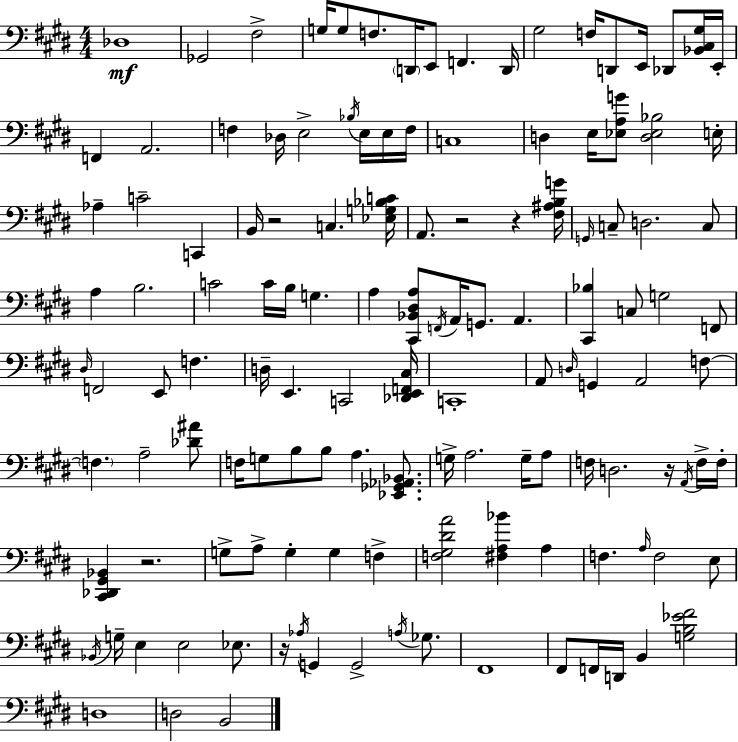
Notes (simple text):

Db3/w Gb2/h F#3/h G3/s G3/e F3/e. D2/s E2/e F2/q. D2/s G#3/h F3/s D2/e E2/s Db2/e [Bb2,C#3,G#3]/s E2/s F2/q A2/h. F3/q Db3/s E3/h {Bb3/s} E3/s E3/s F3/s C3/w D3/q E3/s [Eb3,A3,G4]/e [D3,Eb3,Bb3]/h E3/s Ab3/q C4/h C2/q B2/s R/h C3/q. [Eb3,G3,Bb3,C4]/s A2/e. R/h R/q [F#3,A#3,B3,G4]/s {G2/s} C3/e D3/h. C3/e A3/q B3/h. C4/h C4/s B3/s G3/q. A3/q [C#2,Bb2,D#3,A3]/e {F2/s} A2/s G2/e. A2/q. [C#2,Bb3]/q C3/e G3/h F2/e {D#3/s} F2/h E2/e F3/q. D3/s E2/q. C2/h [Db2,E2,F2,C#3]/s C2/w A2/e {D3/s} G2/q A2/h F3/e F3/q. A3/h [Db4,A#4]/e F3/s G3/e B3/e B3/e A3/q. [Eb2,Gb2,Ab2,Bb2]/e. G3/s A3/h. G3/s A3/e F3/s D3/h. R/s {A2/s} F3/s F3/s [C#2,Db2,G#2,Bb2]/q R/h. G3/e A3/e G3/q G3/q F3/q [F3,G#3,D#4,A4]/h [F#3,A3,Bb4]/q A3/q F3/q. {A3/s} F3/h E3/e {Bb2/s} G3/s E3/q E3/h Eb3/e. R/s {Ab3/s} G2/q G2/h {A3/s} Gb3/e. F#2/w F#2/e F2/s D2/s B2/q [G3,B3,Eb4,F#4]/h D3/w D3/h B2/h